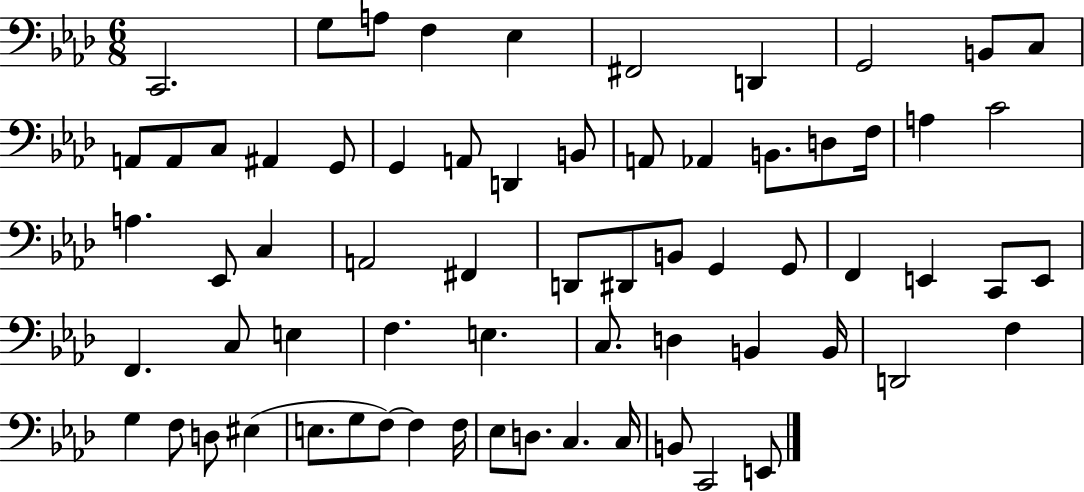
C2/h. G3/e A3/e F3/q Eb3/q F#2/h D2/q G2/h B2/e C3/e A2/e A2/e C3/e A#2/q G2/e G2/q A2/e D2/q B2/e A2/e Ab2/q B2/e. D3/e F3/s A3/q C4/h A3/q. Eb2/e C3/q A2/h F#2/q D2/e D#2/e B2/e G2/q G2/e F2/q E2/q C2/e E2/e F2/q. C3/e E3/q F3/q. E3/q. C3/e. D3/q B2/q B2/s D2/h F3/q G3/q F3/e D3/e E#3/q E3/e. G3/e F3/e F3/q F3/s Eb3/e D3/e. C3/q. C3/s B2/e C2/h E2/e